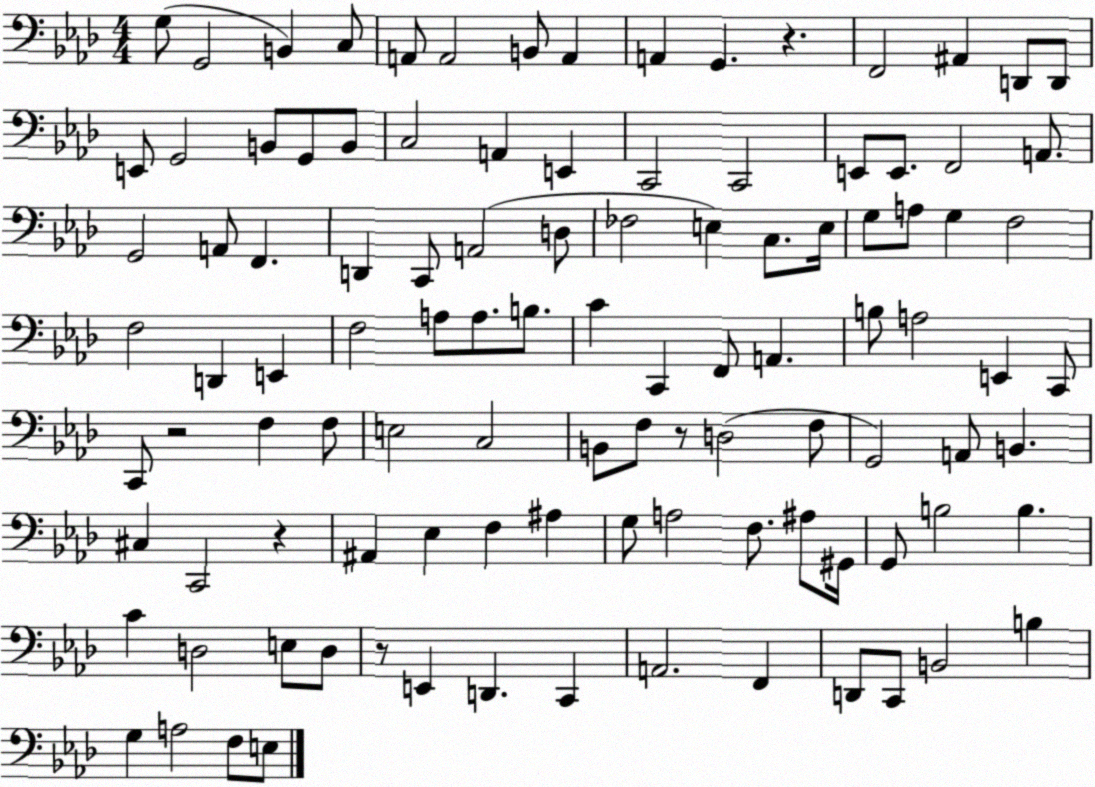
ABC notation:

X:1
T:
M:4/4
L:1/8
K:Ab clef=bass
(G, G,,4 =B,,2) C, | =A,, =A,,4 =B,, =A,,2 | =A,,2 G,,3 z3 | F,,4 ^A,,2 =D,, =D,, |
=E,, G,,4 =B,, G,, =B,, | C,4 =A,,2 =E,,2 | C,,4 C,,4 | =E,, =E,,3/2 F,,4 =A,,3/2 |
G,,4 =A,, F,,3 | =D,,2 C,, (=A,,4 =D, | _F,4 =E,2) C,3/2 =E,/2 | G, =A, G,2 F,4 |
F,4 =D,,2 =E,,2 | F,4 =A, =A,3/2 =B,3/2 | C2 C,,2 F,, =A,,3 | =B, =A,4 =E,,2 C,, |
C,, z4 F,2 F, | =E,4 C,4 | =B,, F, z (=D,4 F, | G,,4) =A,, =B,,3 |
^C,2 =C,,4 z2 | ^A,,2 E,2 F,2 ^A,2 | G, =A,4 F,3/2 ^A, ^G,,/2 | G,, =B,4 =B,3 |
C2 =D,4 =E, =D, | z =E,,2 =D,,3 C,,2 | =A,,6 F,,2 | =D,, C,, =B,,4 =B,2 |
G,2 =A,4 F, =E, |]